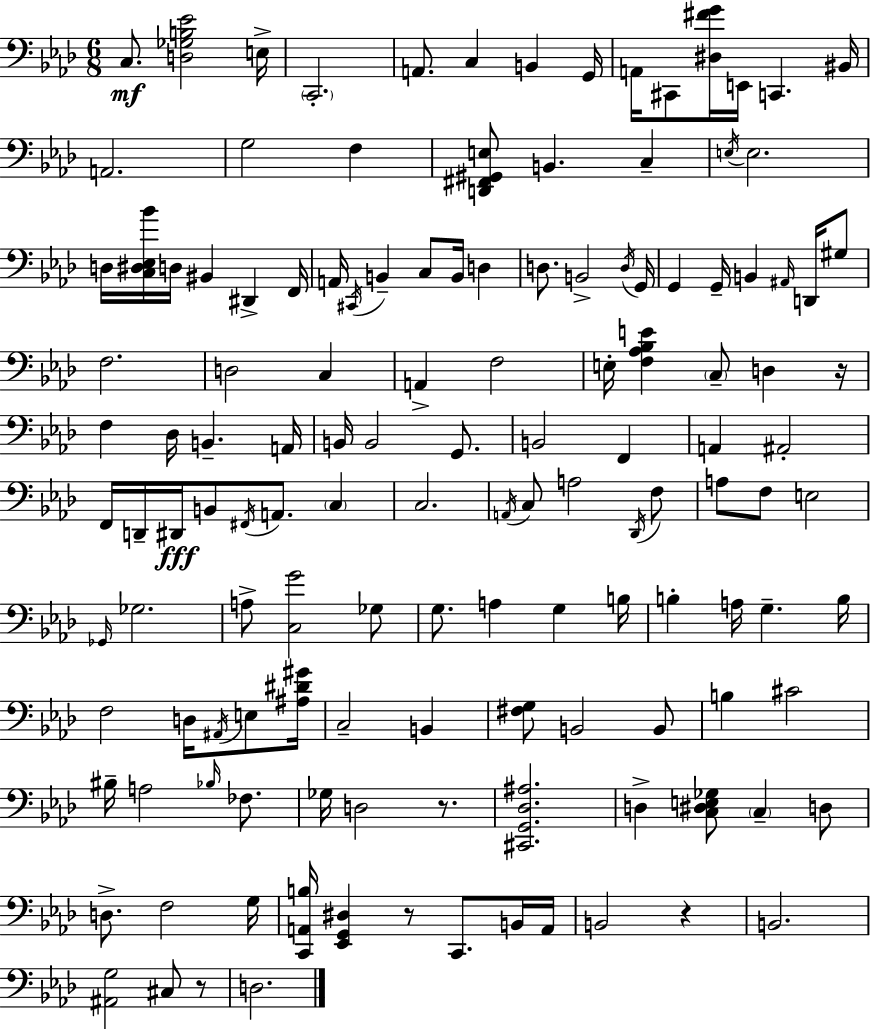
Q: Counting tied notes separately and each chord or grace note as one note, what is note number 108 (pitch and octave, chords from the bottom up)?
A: Bb3